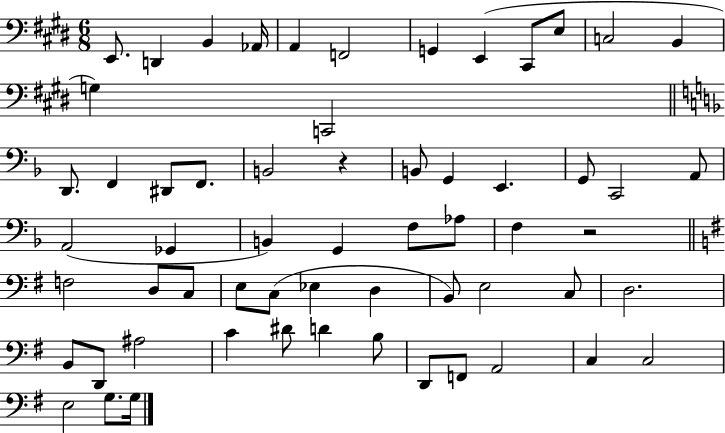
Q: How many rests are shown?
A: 2